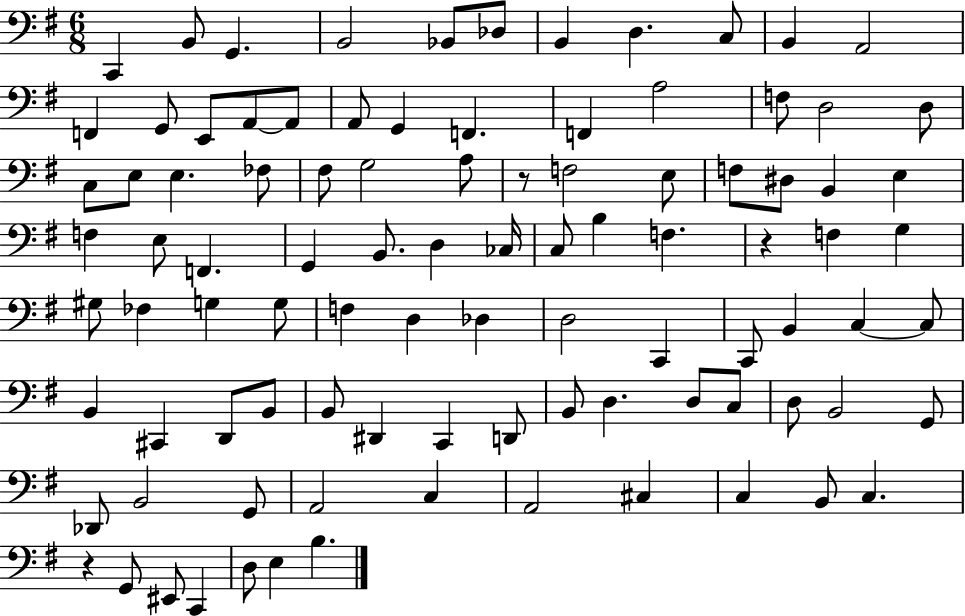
C2/q B2/e G2/q. B2/h Bb2/e Db3/e B2/q D3/q. C3/e B2/q A2/h F2/q G2/e E2/e A2/e A2/e A2/e G2/q F2/q. F2/q A3/h F3/e D3/h D3/e C3/e E3/e E3/q. Fb3/e F#3/e G3/h A3/e R/e F3/h E3/e F3/e D#3/e B2/q E3/q F3/q E3/e F2/q. G2/q B2/e. D3/q Cb3/s C3/e B3/q F3/q. R/q F3/q G3/q G#3/e Fb3/q G3/q G3/e F3/q D3/q Db3/q D3/h C2/q C2/e B2/q C3/q C3/e B2/q C#2/q D2/e B2/e B2/e D#2/q C2/q D2/e B2/e D3/q. D3/e C3/e D3/e B2/h G2/e Db2/e B2/h G2/e A2/h C3/q A2/h C#3/q C3/q B2/e C3/q. R/q G2/e E#2/e C2/q D3/e E3/q B3/q.